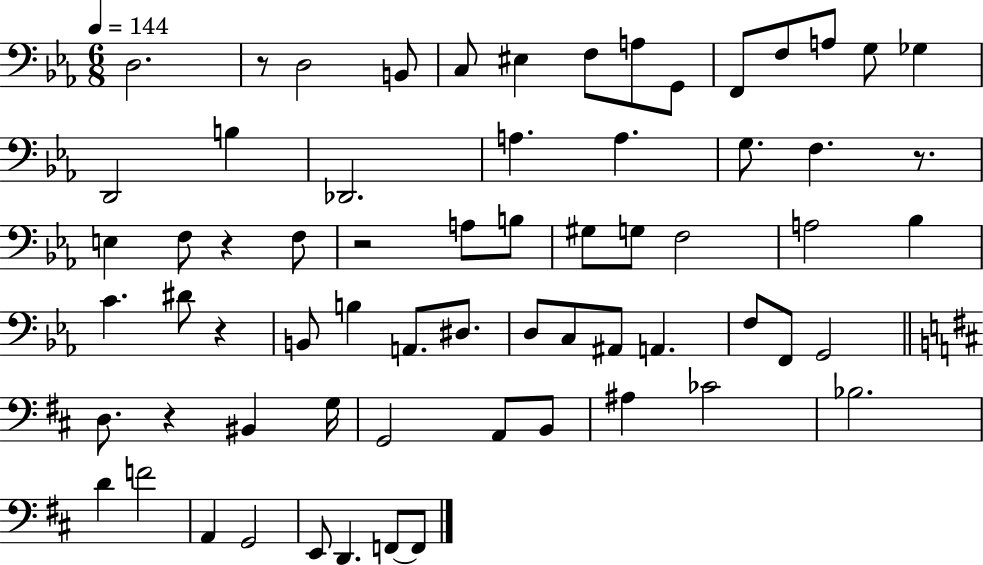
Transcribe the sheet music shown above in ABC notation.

X:1
T:
M:6/8
L:1/8
Q:1/4=144
K:Eb clef=bass
D,6 | z D,4 =B,, | C, ^E,2 F, =A, G,, | F,, F, =A, G, _G,2 |
D,,4 =B,2 | _D,,6 | =A,3 =A,3 | G,3/2 F,3 z3/2 |
=E,2 F, z2 F, | z4 =A, =B, | ^G, =G, F,4 | =A,4 B,2 |
C3 ^D z2 | =B,, =B,2 =A,,3/2 ^D,3/2 | D, C, ^A,, =A,,3 | F, F,, G,,4 ||
K:D clef=bass
D,3/2 z2 ^B,,2 G,/2 | G,,4 A,, B,, | ^A,2 _C4 | _B,6 |
D2 =F4 | A,,2 G,,4 | E,, D,,3 =F,,- =F,, |]